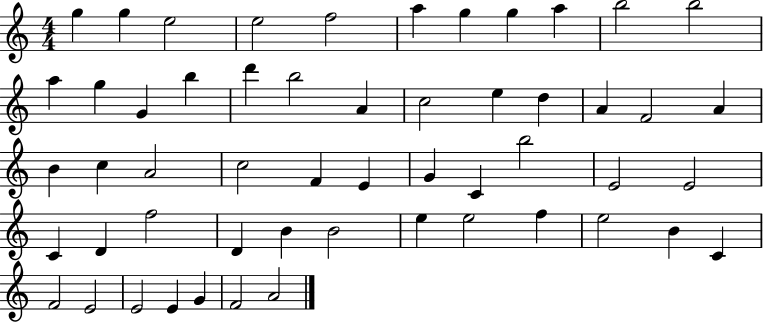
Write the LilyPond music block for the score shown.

{
  \clef treble
  \numericTimeSignature
  \time 4/4
  \key c \major
  g''4 g''4 e''2 | e''2 f''2 | a''4 g''4 g''4 a''4 | b''2 b''2 | \break a''4 g''4 g'4 b''4 | d'''4 b''2 a'4 | c''2 e''4 d''4 | a'4 f'2 a'4 | \break b'4 c''4 a'2 | c''2 f'4 e'4 | g'4 c'4 b''2 | e'2 e'2 | \break c'4 d'4 f''2 | d'4 b'4 b'2 | e''4 e''2 f''4 | e''2 b'4 c'4 | \break f'2 e'2 | e'2 e'4 g'4 | f'2 a'2 | \bar "|."
}